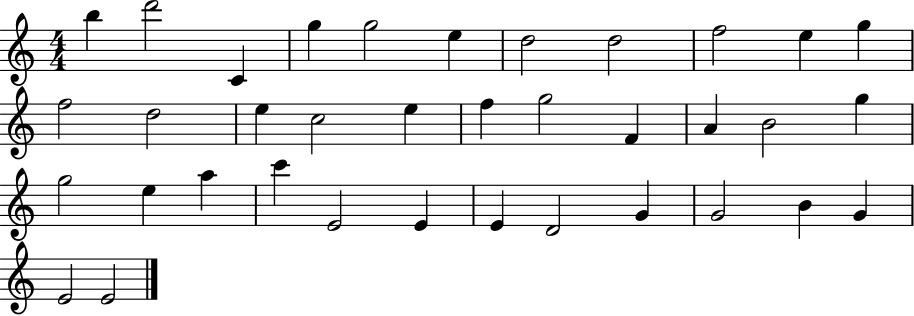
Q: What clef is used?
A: treble